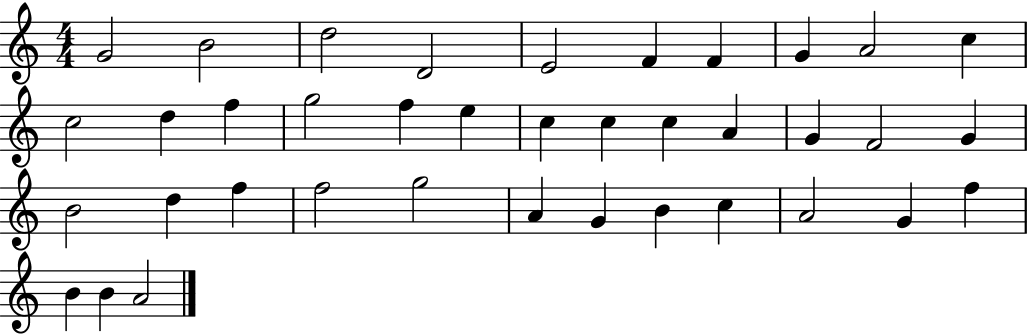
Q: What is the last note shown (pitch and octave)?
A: A4